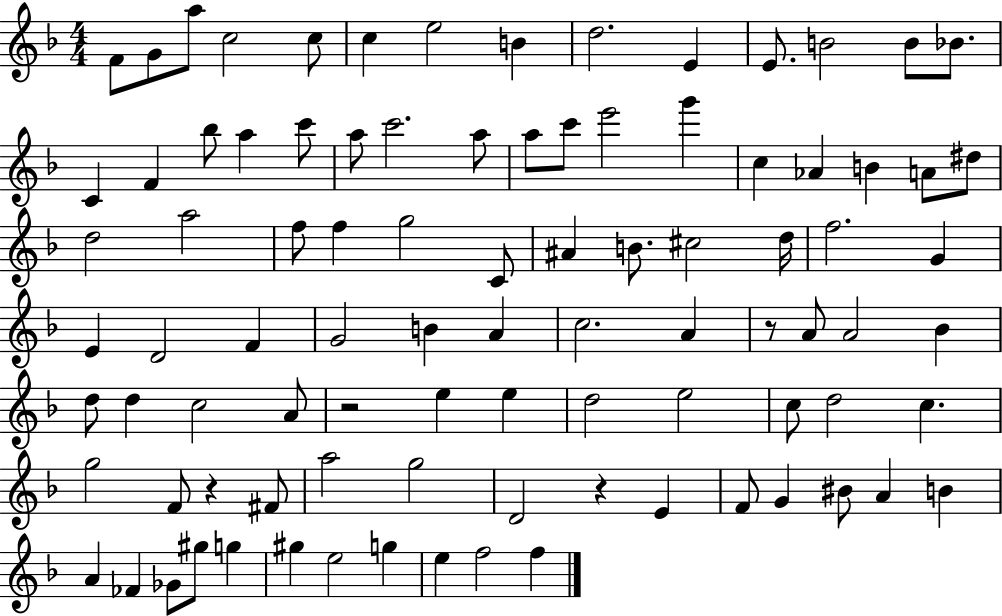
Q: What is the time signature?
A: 4/4